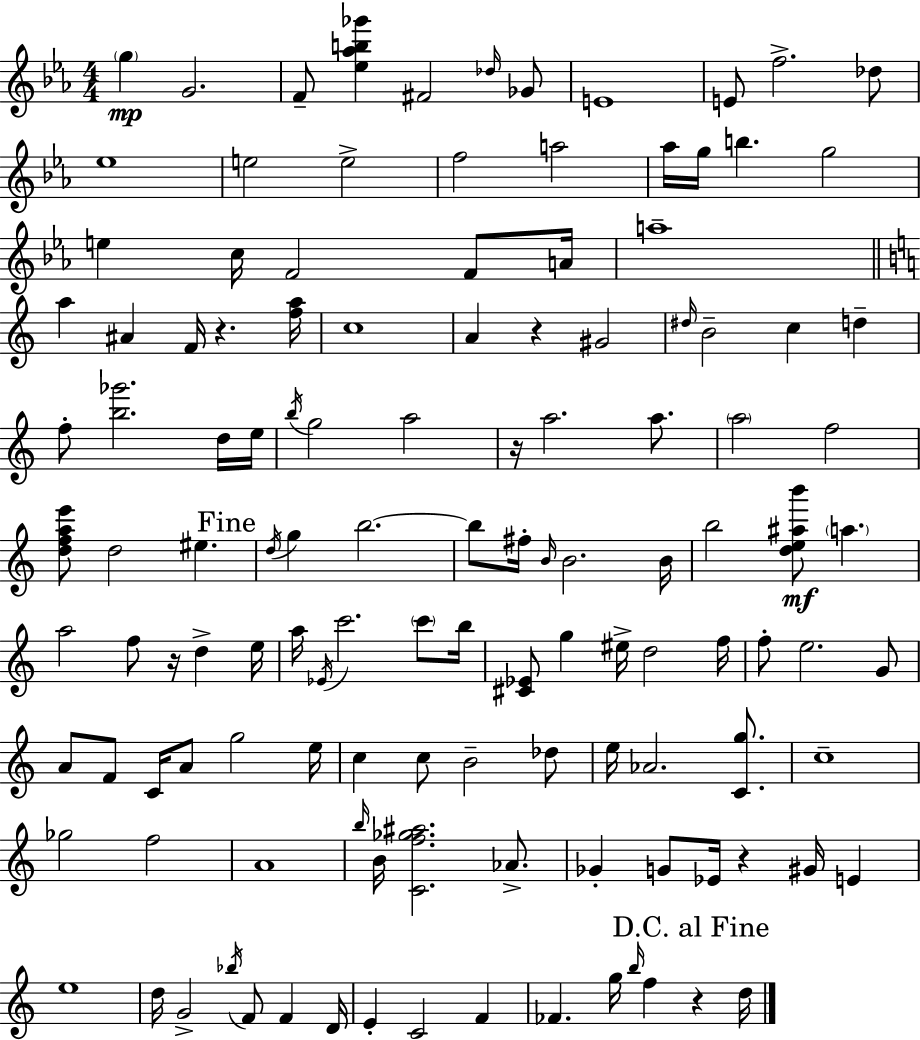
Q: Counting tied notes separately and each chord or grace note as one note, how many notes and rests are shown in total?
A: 126